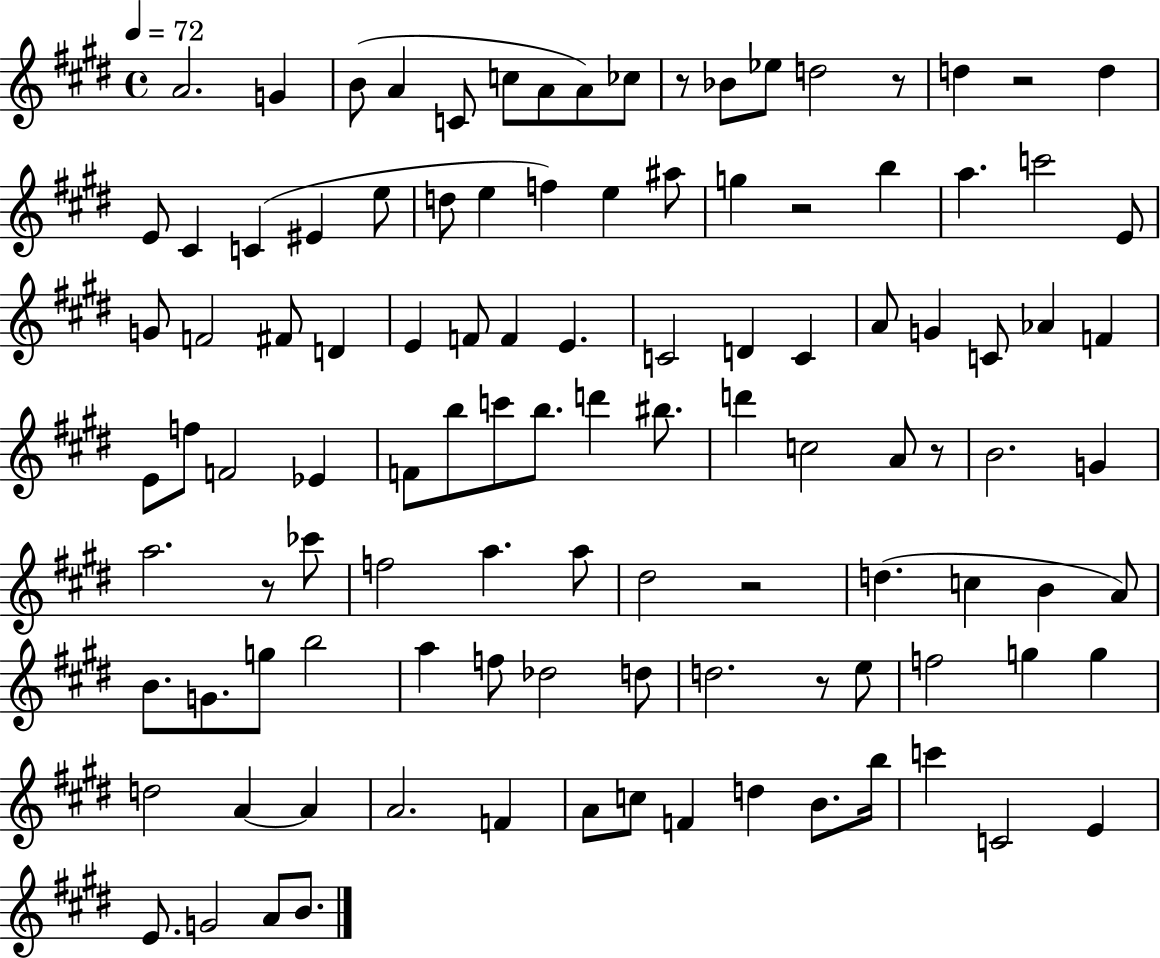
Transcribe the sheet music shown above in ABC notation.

X:1
T:
M:C
L:1/8
Q:1/4=72
K:E
A6 =G2 | (B A2 =C =c A A) _c | z _B _e =d4 z | =d2 z4 =d2 |
E C2 (=C2 ^E2 =e | =d e2 =f2) e2 ^a | =g2 z4 b2 | a3 =c'4 E |
=G =F4 ^F =D2 | E2 =F =F2 E3 | =C4 =D2 =C2 | A =G2 =C _A2 =F2 |
E =f =F4 _E2 | =F b =c' b3/2 =d'2 ^b3/2 | =d'2 =c4 A z | B6 =G2 |
a6 z _c' | =f4 a3 a | d4 z4 | (=d3 =c2 B2 A) |
B3/2 =G3/2 =g b4 | a2 =f _d4 =d | =d6 z e | =f4 =g2 =g2 |
=d4 A2- A2 | A6 =F2 | A =c =F2 =d2 B3/2 b/2 | =c'2 =C4 E2 |
E3/2 =G4 A B3/2 |]